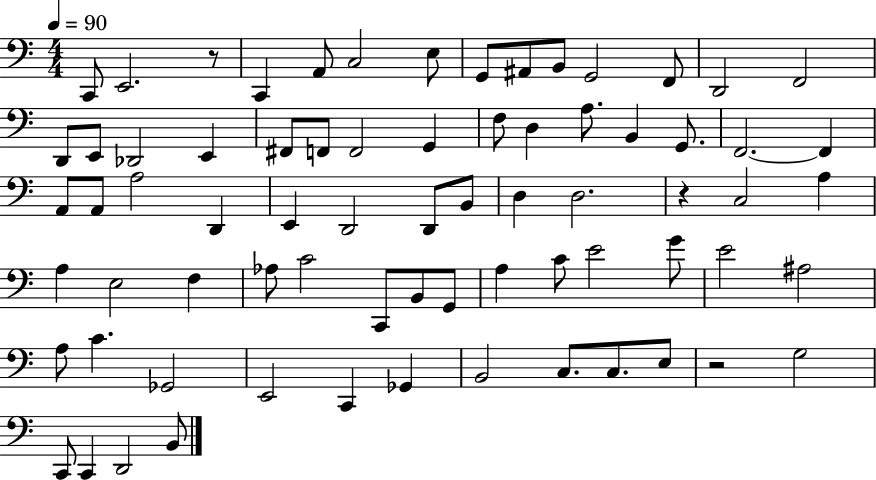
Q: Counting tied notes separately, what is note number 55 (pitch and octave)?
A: A3